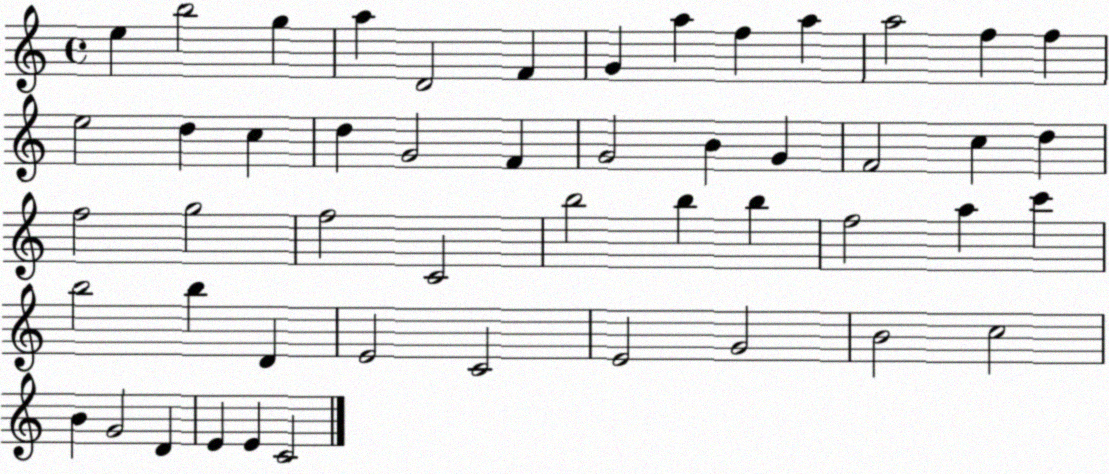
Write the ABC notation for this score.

X:1
T:
M:C
L:1/8
K:C
e2 b4 g2 | a2 D4 F2 | G2 a2 f2 a2 | a4 f2 f2 |
e4 d2 c2 | d2 G4 F2 | G4 B2 G2 | F4 c2 d2 |
f4 g4 | f4 C4 | b4 b2 b2 | f4 a2 c'2 |
b4 b2 D2 | E4 C4 | E4 G4 | B4 c4 |
B2 G4 D2 | E2 E2 C4 |]